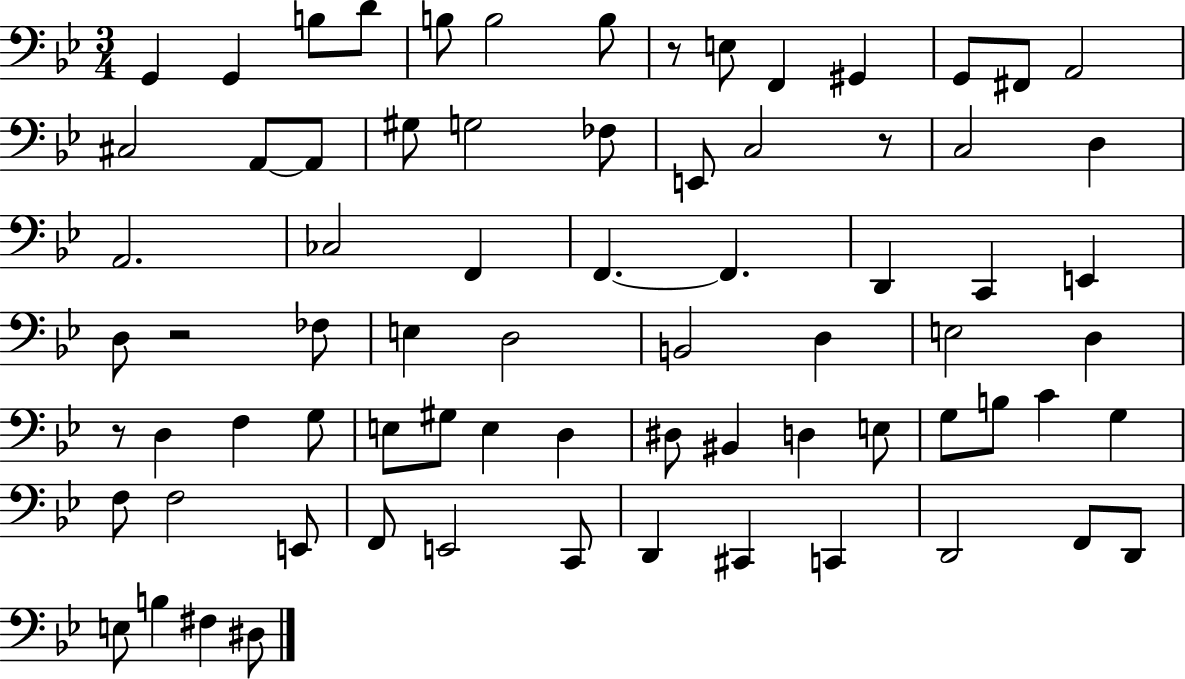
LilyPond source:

{
  \clef bass
  \numericTimeSignature
  \time 3/4
  \key bes \major
  g,4 g,4 b8 d'8 | b8 b2 b8 | r8 e8 f,4 gis,4 | g,8 fis,8 a,2 | \break cis2 a,8~ a,8 | gis8 g2 fes8 | e,8 c2 r8 | c2 d4 | \break a,2. | ces2 f,4 | f,4.~ f,4. | d,4 c,4 e,4 | \break d8 r2 fes8 | e4 d2 | b,2 d4 | e2 d4 | \break r8 d4 f4 g8 | e8 gis8 e4 d4 | dis8 bis,4 d4 e8 | g8 b8 c'4 g4 | \break f8 f2 e,8 | f,8 e,2 c,8 | d,4 cis,4 c,4 | d,2 f,8 d,8 | \break e8 b4 fis4 dis8 | \bar "|."
}